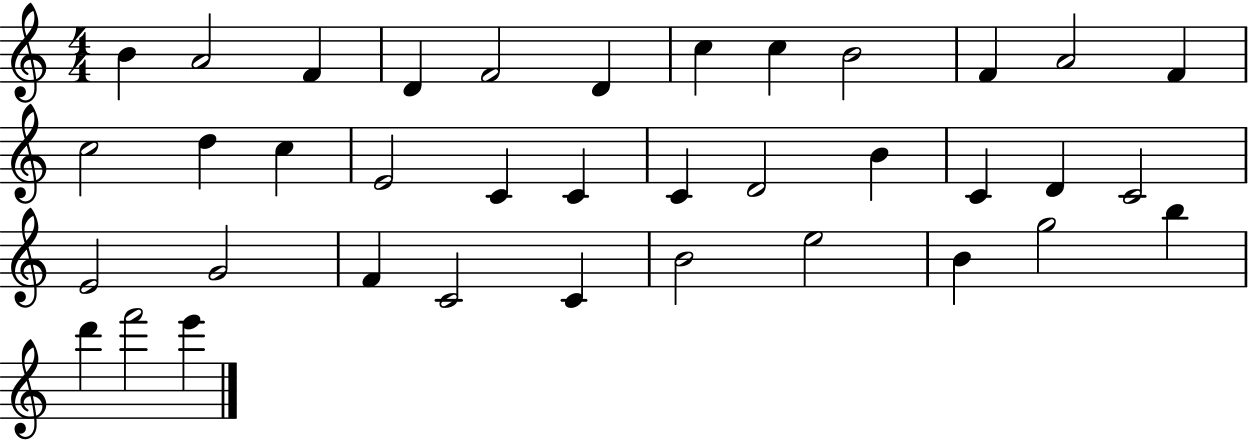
B4/q A4/h F4/q D4/q F4/h D4/q C5/q C5/q B4/h F4/q A4/h F4/q C5/h D5/q C5/q E4/h C4/q C4/q C4/q D4/h B4/q C4/q D4/q C4/h E4/h G4/h F4/q C4/h C4/q B4/h E5/h B4/q G5/h B5/q D6/q F6/h E6/q